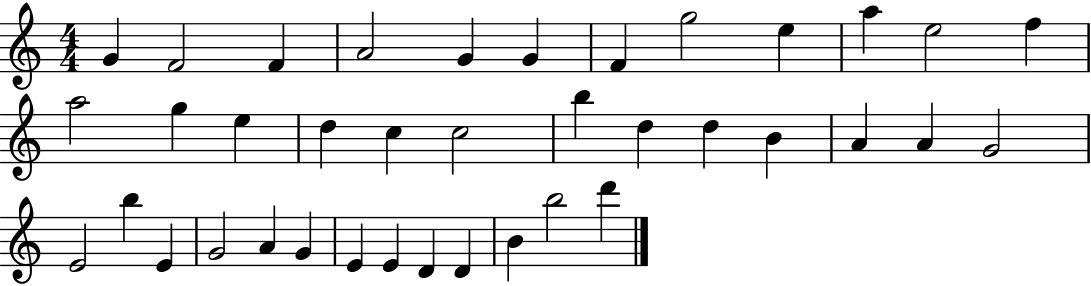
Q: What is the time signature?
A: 4/4